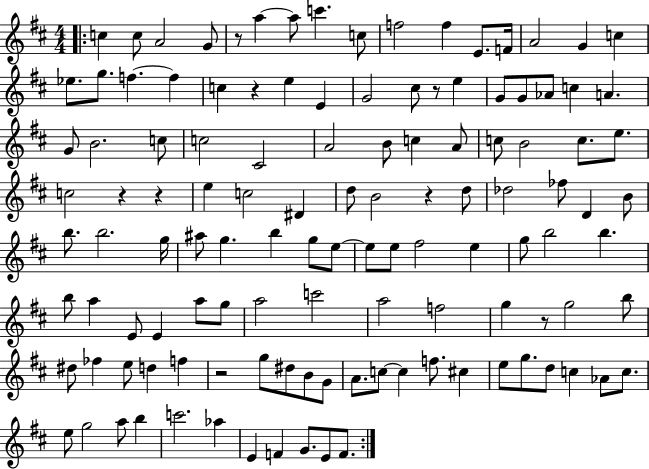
C5/q C5/e A4/h G4/e R/e A5/q A5/e C6/q. C5/e F5/h F5/q E4/e. F4/s A4/h G4/q C5/q Eb5/e. G5/e. F5/q. F5/q C5/q R/q E5/q E4/q G4/h C#5/e R/e E5/q G4/e G4/e Ab4/e C5/q A4/q. G4/e B4/h. C5/e C5/h C#4/h A4/h B4/e C5/q A4/e C5/e B4/h C5/e. E5/e. C5/h R/q R/q E5/q C5/h D#4/q D5/e B4/h R/q D5/e Db5/h Fb5/e D4/q B4/e B5/e. B5/h. G5/s A#5/e G5/q. B5/q G5/e E5/e E5/e E5/e F#5/h E5/q G5/e B5/h B5/q. B5/e A5/q E4/e E4/q A5/e G5/e A5/h C6/h A5/h F5/h G5/q R/e G5/h B5/e D#5/e Fb5/q E5/e D5/q F5/q R/h G5/e D#5/e B4/e G4/e A4/e. C5/e C5/q F5/e. C#5/q E5/e G5/e. D5/e C5/q Ab4/e C5/e. E5/e G5/h A5/e B5/q C6/h. Ab5/q E4/q F4/q G4/e. E4/e F4/e.